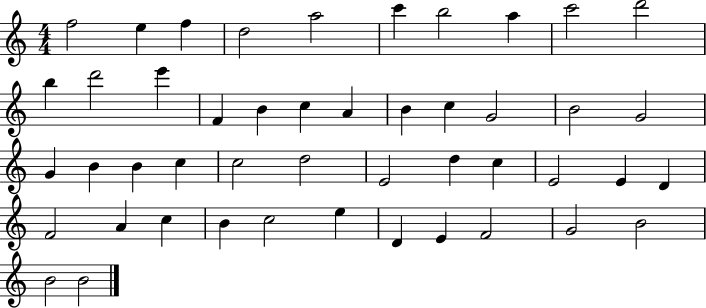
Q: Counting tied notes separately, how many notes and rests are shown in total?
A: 47